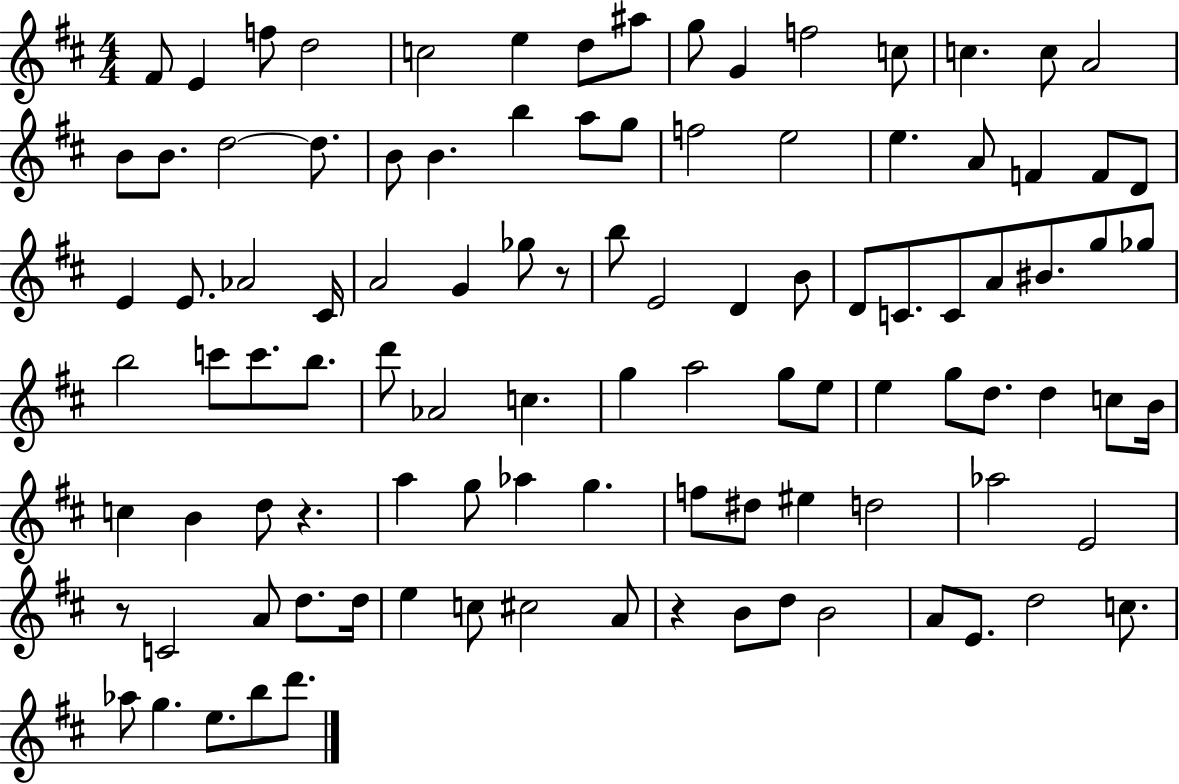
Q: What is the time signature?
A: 4/4